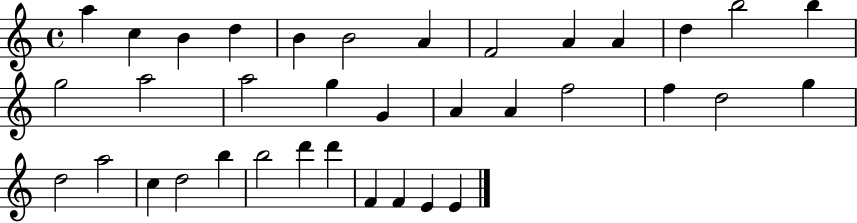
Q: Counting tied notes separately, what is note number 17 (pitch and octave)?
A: G5